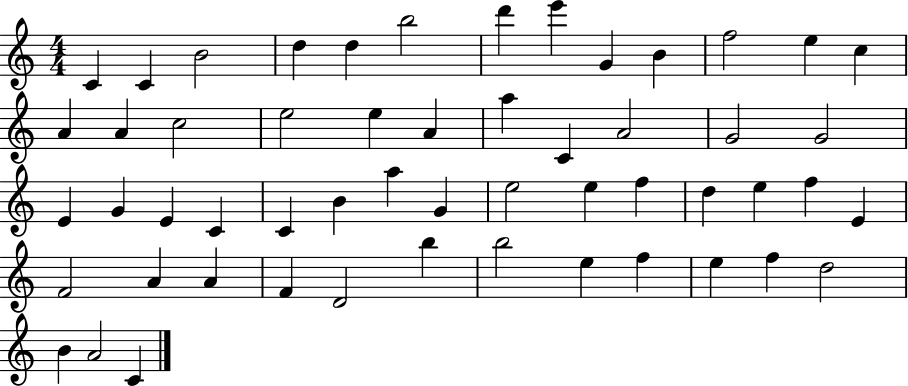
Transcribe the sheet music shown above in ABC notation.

X:1
T:
M:4/4
L:1/8
K:C
C2 C2 B4 | d2 d2 b4 | d'2 e'2 G2 B2 | f4 e2 c2 |
A2 A2 c4 | e4 e2 A2 | a2 C2 A4 | G4 G4 |
E2 G2 E2 C2 | C2 B2 a2 G2 | e4 e2 f2 | d2 e2 f2 E2 |
F4 A2 A2 | F2 D4 b2 | b4 e2 f2 | e2 f2 d4 |
B2 A4 C2 |]